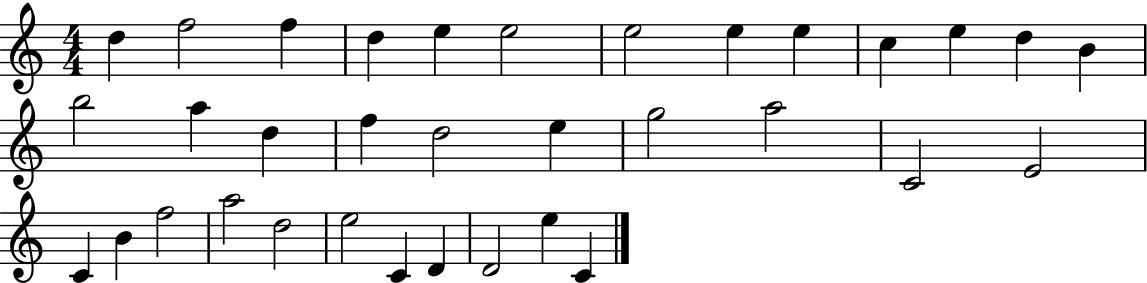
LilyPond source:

{
  \clef treble
  \numericTimeSignature
  \time 4/4
  \key c \major
  d''4 f''2 f''4 | d''4 e''4 e''2 | e''2 e''4 e''4 | c''4 e''4 d''4 b'4 | \break b''2 a''4 d''4 | f''4 d''2 e''4 | g''2 a''2 | c'2 e'2 | \break c'4 b'4 f''2 | a''2 d''2 | e''2 c'4 d'4 | d'2 e''4 c'4 | \break \bar "|."
}